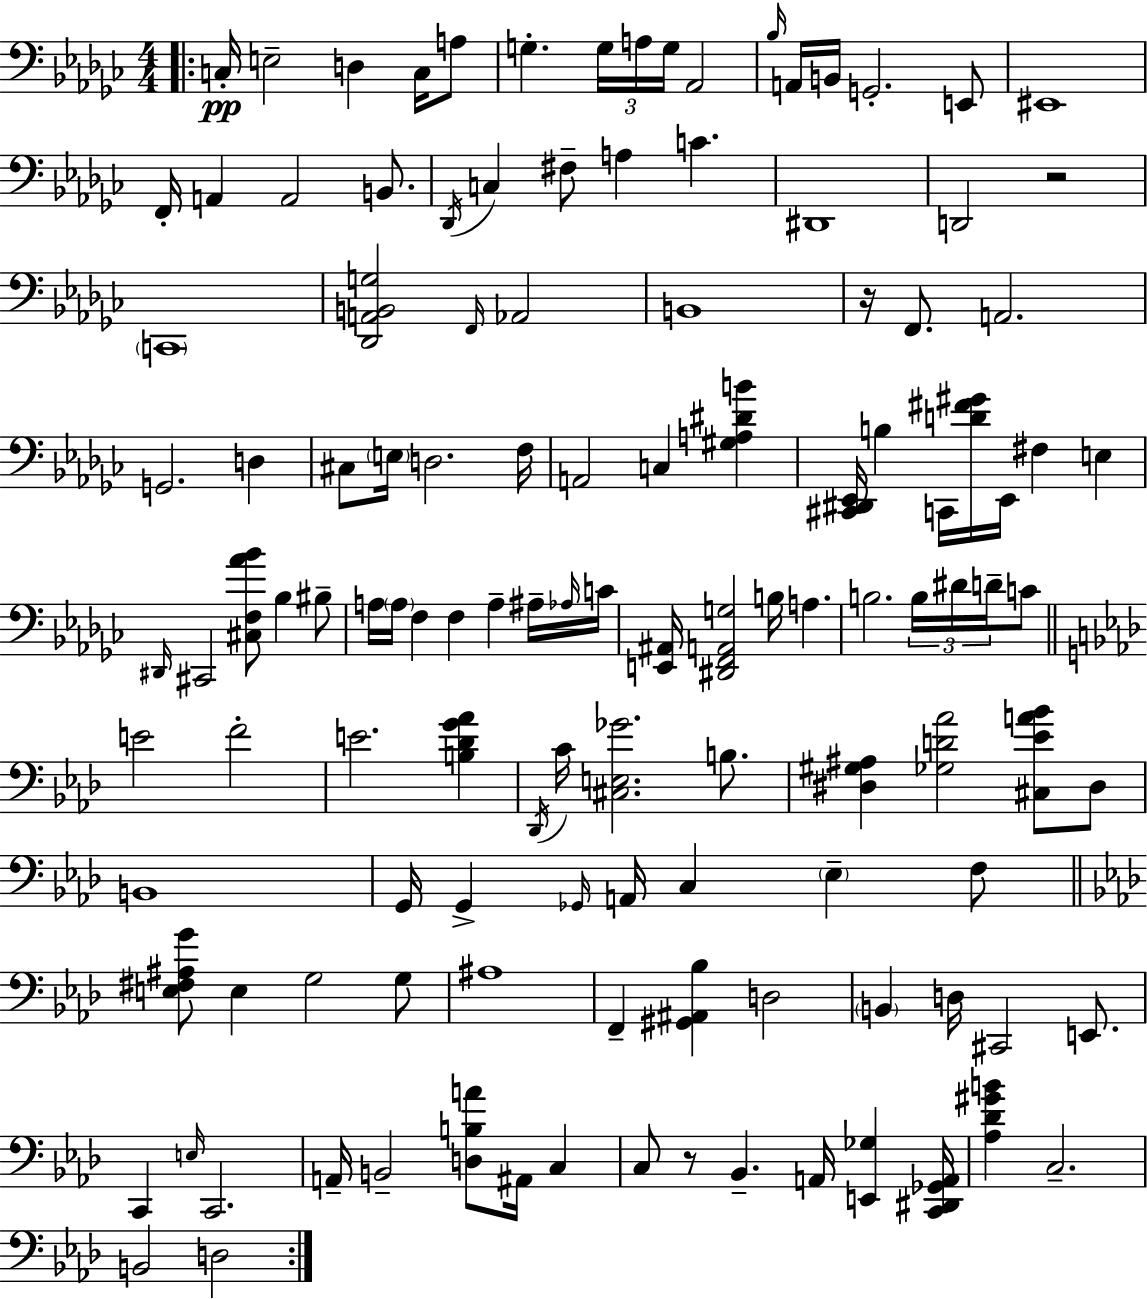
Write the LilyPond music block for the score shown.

{
  \clef bass
  \numericTimeSignature
  \time 4/4
  \key ees \minor
  \repeat volta 2 { \bar ".|:" c16-.\pp e2-- d4 c16 a8 | g4.-. \tuplet 3/2 { g16 a16 g16 } aes,2 | \grace { bes16 } a,16 b,16 g,2.-. e,8 | eis,1 | \break f,16-. a,4 a,2 b,8. | \acciaccatura { des,16 } c4 fis8-- a4 c'4. | dis,1 | d,2 r2 | \break \parenthesize c,1 | <des, a, b, g>2 \grace { f,16 } aes,2 | b,1 | r16 f,8. a,2. | \break g,2. d4 | cis8 \parenthesize e16 d2. f16 | a,2 c4 <gis a dis' b'>4 | <cis, dis, ees,>16 b4 c,16 <d' fis' gis'>16 ees,16 fis4 e4 | \break \grace { dis,16 } cis,2 <cis f aes' bes'>8 bes4 bis8-- | a16 \parenthesize a16 f4 f4 a4-- ais16-- \grace { aes16 } c'16 | <e, ais,>16 <dis, f, a, g>2 b16 a4. | b2. \tuplet 3/2 { b16 dis'16 d'16-- } c'8 | \break \bar "||" \break \key f \minor e'2 f'2-. | e'2. <b des' g' aes'>4 | \acciaccatura { des,16 } c'16 <cis e ges'>2. b8. | <dis gis ais>4 <ges d' aes'>2 <cis ees' a' bes'>8 dis8 | \break b,1 | g,16 g,4-> \grace { ges,16 } a,16 c4 \parenthesize ees4-- f8 | \bar "||" \break \key aes \major <e fis ais g'>8 e4 g2 g8 | ais1 | f,4-- <gis, ais, bes>4 d2 | \parenthesize b,4 d16 cis,2 e,8. | \break c,4 \grace { e16 } c,2. | a,16-- b,2-- <d b a'>8 ais,16 c4 | c8 r8 bes,4.-- a,16 <e, ges>4 <c, dis, ges, a,>16 | <aes des' gis' b'>4 c2.-- | \break b,2 d2 | }
}